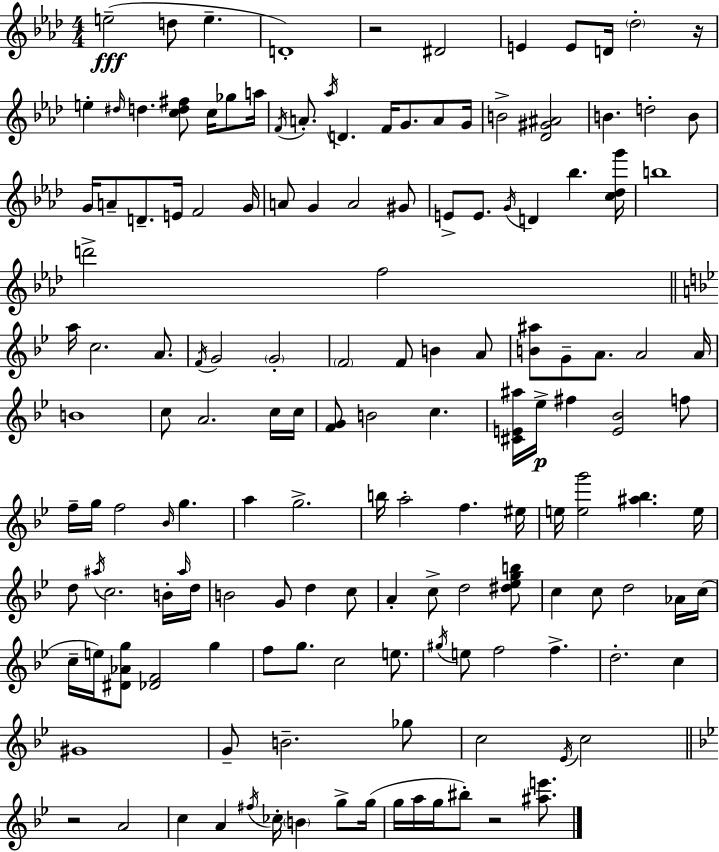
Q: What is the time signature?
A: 4/4